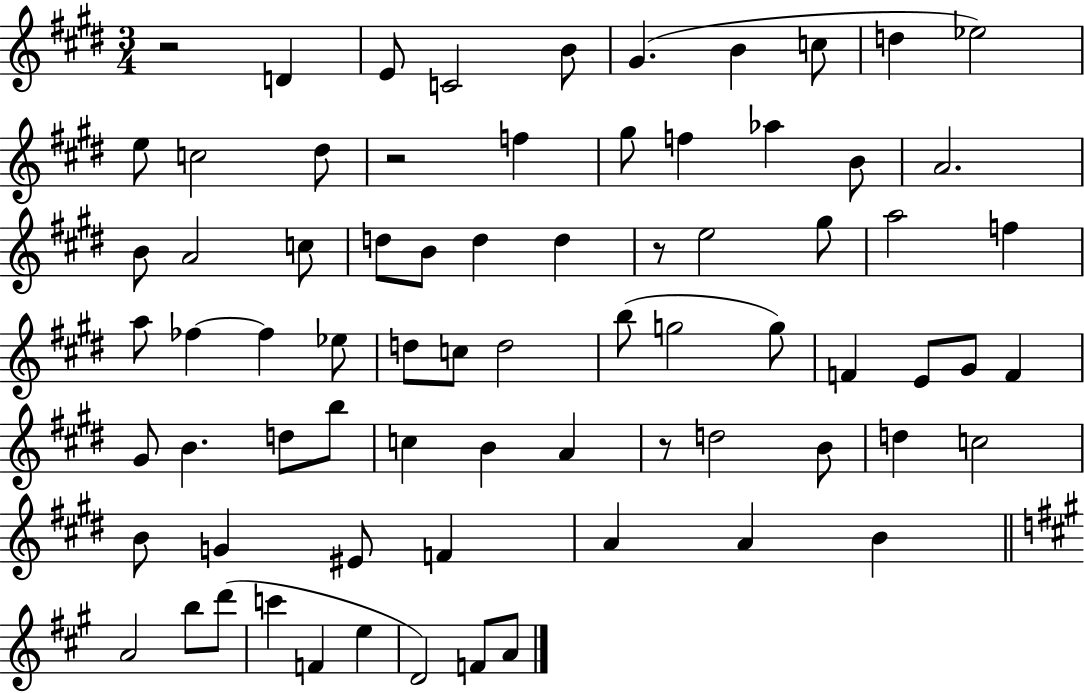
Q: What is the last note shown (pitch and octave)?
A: A4